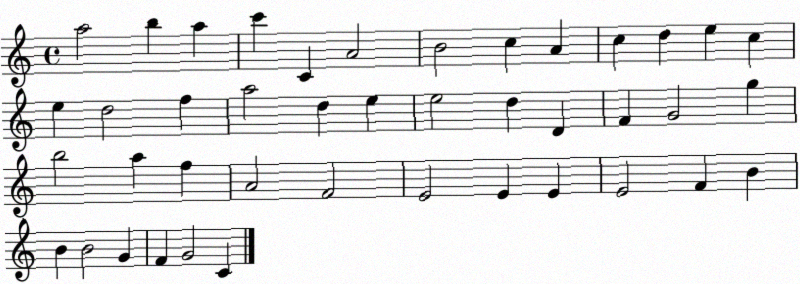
X:1
T:
M:C
L:1/8
K:C
a4 b2 a2 | c'2 C2 A4 | B4 c2 A2 | c2 d2 e2 c2 |
e2 d4 f2 | a4 d2 e2 | e4 d2 D2 | F2 G4 g2 |
b4 a2 f2 | A4 F4 | E4 E2 E2 | E4 F2 B2 |
B2 B4 G2 | F2 G4 C2 |]